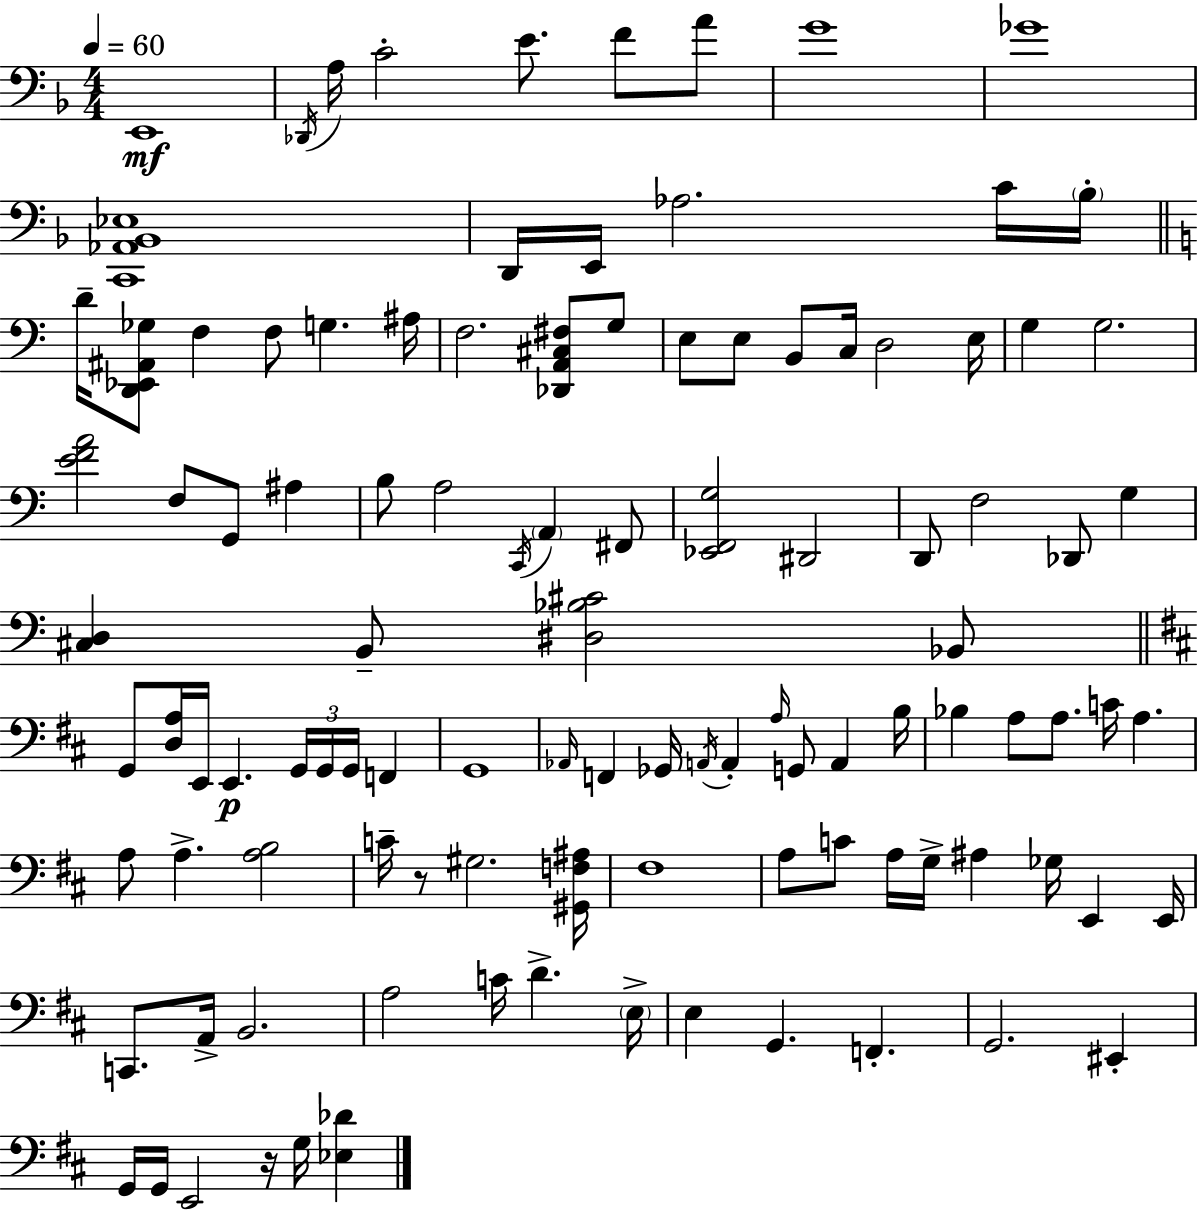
E2/w {Db2/s} A3/s C4/h E4/e. F4/e A4/e G4/w Gb4/w [C2,Ab2,Bb2,Eb3]/w D2/s E2/s Ab3/h. C4/s Bb3/s D4/s [D2,Eb2,A#2,Gb3]/e F3/q F3/e G3/q. A#3/s F3/h. [Db2,A2,C#3,F#3]/e G3/e E3/e E3/e B2/e C3/s D3/h E3/s G3/q G3/h. [E4,F4,A4]/h F3/e G2/e A#3/q B3/e A3/h {C2/s} A2/q F#2/e [Eb2,F2,G3]/h D#2/h D2/e F3/h Db2/e G3/q [C#3,D3]/q B2/e [D#3,Bb3,C#4]/h Bb2/e G2/e [D3,A3]/s E2/s E2/q. 3(G2/s G2/s G2/s) F2/q G2/w {Ab2/s} F2/q Gb2/s {A2/s} A2/q {A3/s} G2/e A2/q B3/s Bb3/q A3/e A3/e. C4/s A3/q. A3/e A3/q. [A3,B3]/h C4/s R/e G#3/h. [G#2,F3,A#3]/s F#3/w A3/e C4/e A3/s G3/s A#3/q Gb3/s E2/q E2/s C2/e. A2/s B2/h. A3/h C4/s D4/q. E3/s E3/q G2/q. F2/q. G2/h. E#2/q G2/s G2/s E2/h R/s G3/s [Eb3,Db4]/q